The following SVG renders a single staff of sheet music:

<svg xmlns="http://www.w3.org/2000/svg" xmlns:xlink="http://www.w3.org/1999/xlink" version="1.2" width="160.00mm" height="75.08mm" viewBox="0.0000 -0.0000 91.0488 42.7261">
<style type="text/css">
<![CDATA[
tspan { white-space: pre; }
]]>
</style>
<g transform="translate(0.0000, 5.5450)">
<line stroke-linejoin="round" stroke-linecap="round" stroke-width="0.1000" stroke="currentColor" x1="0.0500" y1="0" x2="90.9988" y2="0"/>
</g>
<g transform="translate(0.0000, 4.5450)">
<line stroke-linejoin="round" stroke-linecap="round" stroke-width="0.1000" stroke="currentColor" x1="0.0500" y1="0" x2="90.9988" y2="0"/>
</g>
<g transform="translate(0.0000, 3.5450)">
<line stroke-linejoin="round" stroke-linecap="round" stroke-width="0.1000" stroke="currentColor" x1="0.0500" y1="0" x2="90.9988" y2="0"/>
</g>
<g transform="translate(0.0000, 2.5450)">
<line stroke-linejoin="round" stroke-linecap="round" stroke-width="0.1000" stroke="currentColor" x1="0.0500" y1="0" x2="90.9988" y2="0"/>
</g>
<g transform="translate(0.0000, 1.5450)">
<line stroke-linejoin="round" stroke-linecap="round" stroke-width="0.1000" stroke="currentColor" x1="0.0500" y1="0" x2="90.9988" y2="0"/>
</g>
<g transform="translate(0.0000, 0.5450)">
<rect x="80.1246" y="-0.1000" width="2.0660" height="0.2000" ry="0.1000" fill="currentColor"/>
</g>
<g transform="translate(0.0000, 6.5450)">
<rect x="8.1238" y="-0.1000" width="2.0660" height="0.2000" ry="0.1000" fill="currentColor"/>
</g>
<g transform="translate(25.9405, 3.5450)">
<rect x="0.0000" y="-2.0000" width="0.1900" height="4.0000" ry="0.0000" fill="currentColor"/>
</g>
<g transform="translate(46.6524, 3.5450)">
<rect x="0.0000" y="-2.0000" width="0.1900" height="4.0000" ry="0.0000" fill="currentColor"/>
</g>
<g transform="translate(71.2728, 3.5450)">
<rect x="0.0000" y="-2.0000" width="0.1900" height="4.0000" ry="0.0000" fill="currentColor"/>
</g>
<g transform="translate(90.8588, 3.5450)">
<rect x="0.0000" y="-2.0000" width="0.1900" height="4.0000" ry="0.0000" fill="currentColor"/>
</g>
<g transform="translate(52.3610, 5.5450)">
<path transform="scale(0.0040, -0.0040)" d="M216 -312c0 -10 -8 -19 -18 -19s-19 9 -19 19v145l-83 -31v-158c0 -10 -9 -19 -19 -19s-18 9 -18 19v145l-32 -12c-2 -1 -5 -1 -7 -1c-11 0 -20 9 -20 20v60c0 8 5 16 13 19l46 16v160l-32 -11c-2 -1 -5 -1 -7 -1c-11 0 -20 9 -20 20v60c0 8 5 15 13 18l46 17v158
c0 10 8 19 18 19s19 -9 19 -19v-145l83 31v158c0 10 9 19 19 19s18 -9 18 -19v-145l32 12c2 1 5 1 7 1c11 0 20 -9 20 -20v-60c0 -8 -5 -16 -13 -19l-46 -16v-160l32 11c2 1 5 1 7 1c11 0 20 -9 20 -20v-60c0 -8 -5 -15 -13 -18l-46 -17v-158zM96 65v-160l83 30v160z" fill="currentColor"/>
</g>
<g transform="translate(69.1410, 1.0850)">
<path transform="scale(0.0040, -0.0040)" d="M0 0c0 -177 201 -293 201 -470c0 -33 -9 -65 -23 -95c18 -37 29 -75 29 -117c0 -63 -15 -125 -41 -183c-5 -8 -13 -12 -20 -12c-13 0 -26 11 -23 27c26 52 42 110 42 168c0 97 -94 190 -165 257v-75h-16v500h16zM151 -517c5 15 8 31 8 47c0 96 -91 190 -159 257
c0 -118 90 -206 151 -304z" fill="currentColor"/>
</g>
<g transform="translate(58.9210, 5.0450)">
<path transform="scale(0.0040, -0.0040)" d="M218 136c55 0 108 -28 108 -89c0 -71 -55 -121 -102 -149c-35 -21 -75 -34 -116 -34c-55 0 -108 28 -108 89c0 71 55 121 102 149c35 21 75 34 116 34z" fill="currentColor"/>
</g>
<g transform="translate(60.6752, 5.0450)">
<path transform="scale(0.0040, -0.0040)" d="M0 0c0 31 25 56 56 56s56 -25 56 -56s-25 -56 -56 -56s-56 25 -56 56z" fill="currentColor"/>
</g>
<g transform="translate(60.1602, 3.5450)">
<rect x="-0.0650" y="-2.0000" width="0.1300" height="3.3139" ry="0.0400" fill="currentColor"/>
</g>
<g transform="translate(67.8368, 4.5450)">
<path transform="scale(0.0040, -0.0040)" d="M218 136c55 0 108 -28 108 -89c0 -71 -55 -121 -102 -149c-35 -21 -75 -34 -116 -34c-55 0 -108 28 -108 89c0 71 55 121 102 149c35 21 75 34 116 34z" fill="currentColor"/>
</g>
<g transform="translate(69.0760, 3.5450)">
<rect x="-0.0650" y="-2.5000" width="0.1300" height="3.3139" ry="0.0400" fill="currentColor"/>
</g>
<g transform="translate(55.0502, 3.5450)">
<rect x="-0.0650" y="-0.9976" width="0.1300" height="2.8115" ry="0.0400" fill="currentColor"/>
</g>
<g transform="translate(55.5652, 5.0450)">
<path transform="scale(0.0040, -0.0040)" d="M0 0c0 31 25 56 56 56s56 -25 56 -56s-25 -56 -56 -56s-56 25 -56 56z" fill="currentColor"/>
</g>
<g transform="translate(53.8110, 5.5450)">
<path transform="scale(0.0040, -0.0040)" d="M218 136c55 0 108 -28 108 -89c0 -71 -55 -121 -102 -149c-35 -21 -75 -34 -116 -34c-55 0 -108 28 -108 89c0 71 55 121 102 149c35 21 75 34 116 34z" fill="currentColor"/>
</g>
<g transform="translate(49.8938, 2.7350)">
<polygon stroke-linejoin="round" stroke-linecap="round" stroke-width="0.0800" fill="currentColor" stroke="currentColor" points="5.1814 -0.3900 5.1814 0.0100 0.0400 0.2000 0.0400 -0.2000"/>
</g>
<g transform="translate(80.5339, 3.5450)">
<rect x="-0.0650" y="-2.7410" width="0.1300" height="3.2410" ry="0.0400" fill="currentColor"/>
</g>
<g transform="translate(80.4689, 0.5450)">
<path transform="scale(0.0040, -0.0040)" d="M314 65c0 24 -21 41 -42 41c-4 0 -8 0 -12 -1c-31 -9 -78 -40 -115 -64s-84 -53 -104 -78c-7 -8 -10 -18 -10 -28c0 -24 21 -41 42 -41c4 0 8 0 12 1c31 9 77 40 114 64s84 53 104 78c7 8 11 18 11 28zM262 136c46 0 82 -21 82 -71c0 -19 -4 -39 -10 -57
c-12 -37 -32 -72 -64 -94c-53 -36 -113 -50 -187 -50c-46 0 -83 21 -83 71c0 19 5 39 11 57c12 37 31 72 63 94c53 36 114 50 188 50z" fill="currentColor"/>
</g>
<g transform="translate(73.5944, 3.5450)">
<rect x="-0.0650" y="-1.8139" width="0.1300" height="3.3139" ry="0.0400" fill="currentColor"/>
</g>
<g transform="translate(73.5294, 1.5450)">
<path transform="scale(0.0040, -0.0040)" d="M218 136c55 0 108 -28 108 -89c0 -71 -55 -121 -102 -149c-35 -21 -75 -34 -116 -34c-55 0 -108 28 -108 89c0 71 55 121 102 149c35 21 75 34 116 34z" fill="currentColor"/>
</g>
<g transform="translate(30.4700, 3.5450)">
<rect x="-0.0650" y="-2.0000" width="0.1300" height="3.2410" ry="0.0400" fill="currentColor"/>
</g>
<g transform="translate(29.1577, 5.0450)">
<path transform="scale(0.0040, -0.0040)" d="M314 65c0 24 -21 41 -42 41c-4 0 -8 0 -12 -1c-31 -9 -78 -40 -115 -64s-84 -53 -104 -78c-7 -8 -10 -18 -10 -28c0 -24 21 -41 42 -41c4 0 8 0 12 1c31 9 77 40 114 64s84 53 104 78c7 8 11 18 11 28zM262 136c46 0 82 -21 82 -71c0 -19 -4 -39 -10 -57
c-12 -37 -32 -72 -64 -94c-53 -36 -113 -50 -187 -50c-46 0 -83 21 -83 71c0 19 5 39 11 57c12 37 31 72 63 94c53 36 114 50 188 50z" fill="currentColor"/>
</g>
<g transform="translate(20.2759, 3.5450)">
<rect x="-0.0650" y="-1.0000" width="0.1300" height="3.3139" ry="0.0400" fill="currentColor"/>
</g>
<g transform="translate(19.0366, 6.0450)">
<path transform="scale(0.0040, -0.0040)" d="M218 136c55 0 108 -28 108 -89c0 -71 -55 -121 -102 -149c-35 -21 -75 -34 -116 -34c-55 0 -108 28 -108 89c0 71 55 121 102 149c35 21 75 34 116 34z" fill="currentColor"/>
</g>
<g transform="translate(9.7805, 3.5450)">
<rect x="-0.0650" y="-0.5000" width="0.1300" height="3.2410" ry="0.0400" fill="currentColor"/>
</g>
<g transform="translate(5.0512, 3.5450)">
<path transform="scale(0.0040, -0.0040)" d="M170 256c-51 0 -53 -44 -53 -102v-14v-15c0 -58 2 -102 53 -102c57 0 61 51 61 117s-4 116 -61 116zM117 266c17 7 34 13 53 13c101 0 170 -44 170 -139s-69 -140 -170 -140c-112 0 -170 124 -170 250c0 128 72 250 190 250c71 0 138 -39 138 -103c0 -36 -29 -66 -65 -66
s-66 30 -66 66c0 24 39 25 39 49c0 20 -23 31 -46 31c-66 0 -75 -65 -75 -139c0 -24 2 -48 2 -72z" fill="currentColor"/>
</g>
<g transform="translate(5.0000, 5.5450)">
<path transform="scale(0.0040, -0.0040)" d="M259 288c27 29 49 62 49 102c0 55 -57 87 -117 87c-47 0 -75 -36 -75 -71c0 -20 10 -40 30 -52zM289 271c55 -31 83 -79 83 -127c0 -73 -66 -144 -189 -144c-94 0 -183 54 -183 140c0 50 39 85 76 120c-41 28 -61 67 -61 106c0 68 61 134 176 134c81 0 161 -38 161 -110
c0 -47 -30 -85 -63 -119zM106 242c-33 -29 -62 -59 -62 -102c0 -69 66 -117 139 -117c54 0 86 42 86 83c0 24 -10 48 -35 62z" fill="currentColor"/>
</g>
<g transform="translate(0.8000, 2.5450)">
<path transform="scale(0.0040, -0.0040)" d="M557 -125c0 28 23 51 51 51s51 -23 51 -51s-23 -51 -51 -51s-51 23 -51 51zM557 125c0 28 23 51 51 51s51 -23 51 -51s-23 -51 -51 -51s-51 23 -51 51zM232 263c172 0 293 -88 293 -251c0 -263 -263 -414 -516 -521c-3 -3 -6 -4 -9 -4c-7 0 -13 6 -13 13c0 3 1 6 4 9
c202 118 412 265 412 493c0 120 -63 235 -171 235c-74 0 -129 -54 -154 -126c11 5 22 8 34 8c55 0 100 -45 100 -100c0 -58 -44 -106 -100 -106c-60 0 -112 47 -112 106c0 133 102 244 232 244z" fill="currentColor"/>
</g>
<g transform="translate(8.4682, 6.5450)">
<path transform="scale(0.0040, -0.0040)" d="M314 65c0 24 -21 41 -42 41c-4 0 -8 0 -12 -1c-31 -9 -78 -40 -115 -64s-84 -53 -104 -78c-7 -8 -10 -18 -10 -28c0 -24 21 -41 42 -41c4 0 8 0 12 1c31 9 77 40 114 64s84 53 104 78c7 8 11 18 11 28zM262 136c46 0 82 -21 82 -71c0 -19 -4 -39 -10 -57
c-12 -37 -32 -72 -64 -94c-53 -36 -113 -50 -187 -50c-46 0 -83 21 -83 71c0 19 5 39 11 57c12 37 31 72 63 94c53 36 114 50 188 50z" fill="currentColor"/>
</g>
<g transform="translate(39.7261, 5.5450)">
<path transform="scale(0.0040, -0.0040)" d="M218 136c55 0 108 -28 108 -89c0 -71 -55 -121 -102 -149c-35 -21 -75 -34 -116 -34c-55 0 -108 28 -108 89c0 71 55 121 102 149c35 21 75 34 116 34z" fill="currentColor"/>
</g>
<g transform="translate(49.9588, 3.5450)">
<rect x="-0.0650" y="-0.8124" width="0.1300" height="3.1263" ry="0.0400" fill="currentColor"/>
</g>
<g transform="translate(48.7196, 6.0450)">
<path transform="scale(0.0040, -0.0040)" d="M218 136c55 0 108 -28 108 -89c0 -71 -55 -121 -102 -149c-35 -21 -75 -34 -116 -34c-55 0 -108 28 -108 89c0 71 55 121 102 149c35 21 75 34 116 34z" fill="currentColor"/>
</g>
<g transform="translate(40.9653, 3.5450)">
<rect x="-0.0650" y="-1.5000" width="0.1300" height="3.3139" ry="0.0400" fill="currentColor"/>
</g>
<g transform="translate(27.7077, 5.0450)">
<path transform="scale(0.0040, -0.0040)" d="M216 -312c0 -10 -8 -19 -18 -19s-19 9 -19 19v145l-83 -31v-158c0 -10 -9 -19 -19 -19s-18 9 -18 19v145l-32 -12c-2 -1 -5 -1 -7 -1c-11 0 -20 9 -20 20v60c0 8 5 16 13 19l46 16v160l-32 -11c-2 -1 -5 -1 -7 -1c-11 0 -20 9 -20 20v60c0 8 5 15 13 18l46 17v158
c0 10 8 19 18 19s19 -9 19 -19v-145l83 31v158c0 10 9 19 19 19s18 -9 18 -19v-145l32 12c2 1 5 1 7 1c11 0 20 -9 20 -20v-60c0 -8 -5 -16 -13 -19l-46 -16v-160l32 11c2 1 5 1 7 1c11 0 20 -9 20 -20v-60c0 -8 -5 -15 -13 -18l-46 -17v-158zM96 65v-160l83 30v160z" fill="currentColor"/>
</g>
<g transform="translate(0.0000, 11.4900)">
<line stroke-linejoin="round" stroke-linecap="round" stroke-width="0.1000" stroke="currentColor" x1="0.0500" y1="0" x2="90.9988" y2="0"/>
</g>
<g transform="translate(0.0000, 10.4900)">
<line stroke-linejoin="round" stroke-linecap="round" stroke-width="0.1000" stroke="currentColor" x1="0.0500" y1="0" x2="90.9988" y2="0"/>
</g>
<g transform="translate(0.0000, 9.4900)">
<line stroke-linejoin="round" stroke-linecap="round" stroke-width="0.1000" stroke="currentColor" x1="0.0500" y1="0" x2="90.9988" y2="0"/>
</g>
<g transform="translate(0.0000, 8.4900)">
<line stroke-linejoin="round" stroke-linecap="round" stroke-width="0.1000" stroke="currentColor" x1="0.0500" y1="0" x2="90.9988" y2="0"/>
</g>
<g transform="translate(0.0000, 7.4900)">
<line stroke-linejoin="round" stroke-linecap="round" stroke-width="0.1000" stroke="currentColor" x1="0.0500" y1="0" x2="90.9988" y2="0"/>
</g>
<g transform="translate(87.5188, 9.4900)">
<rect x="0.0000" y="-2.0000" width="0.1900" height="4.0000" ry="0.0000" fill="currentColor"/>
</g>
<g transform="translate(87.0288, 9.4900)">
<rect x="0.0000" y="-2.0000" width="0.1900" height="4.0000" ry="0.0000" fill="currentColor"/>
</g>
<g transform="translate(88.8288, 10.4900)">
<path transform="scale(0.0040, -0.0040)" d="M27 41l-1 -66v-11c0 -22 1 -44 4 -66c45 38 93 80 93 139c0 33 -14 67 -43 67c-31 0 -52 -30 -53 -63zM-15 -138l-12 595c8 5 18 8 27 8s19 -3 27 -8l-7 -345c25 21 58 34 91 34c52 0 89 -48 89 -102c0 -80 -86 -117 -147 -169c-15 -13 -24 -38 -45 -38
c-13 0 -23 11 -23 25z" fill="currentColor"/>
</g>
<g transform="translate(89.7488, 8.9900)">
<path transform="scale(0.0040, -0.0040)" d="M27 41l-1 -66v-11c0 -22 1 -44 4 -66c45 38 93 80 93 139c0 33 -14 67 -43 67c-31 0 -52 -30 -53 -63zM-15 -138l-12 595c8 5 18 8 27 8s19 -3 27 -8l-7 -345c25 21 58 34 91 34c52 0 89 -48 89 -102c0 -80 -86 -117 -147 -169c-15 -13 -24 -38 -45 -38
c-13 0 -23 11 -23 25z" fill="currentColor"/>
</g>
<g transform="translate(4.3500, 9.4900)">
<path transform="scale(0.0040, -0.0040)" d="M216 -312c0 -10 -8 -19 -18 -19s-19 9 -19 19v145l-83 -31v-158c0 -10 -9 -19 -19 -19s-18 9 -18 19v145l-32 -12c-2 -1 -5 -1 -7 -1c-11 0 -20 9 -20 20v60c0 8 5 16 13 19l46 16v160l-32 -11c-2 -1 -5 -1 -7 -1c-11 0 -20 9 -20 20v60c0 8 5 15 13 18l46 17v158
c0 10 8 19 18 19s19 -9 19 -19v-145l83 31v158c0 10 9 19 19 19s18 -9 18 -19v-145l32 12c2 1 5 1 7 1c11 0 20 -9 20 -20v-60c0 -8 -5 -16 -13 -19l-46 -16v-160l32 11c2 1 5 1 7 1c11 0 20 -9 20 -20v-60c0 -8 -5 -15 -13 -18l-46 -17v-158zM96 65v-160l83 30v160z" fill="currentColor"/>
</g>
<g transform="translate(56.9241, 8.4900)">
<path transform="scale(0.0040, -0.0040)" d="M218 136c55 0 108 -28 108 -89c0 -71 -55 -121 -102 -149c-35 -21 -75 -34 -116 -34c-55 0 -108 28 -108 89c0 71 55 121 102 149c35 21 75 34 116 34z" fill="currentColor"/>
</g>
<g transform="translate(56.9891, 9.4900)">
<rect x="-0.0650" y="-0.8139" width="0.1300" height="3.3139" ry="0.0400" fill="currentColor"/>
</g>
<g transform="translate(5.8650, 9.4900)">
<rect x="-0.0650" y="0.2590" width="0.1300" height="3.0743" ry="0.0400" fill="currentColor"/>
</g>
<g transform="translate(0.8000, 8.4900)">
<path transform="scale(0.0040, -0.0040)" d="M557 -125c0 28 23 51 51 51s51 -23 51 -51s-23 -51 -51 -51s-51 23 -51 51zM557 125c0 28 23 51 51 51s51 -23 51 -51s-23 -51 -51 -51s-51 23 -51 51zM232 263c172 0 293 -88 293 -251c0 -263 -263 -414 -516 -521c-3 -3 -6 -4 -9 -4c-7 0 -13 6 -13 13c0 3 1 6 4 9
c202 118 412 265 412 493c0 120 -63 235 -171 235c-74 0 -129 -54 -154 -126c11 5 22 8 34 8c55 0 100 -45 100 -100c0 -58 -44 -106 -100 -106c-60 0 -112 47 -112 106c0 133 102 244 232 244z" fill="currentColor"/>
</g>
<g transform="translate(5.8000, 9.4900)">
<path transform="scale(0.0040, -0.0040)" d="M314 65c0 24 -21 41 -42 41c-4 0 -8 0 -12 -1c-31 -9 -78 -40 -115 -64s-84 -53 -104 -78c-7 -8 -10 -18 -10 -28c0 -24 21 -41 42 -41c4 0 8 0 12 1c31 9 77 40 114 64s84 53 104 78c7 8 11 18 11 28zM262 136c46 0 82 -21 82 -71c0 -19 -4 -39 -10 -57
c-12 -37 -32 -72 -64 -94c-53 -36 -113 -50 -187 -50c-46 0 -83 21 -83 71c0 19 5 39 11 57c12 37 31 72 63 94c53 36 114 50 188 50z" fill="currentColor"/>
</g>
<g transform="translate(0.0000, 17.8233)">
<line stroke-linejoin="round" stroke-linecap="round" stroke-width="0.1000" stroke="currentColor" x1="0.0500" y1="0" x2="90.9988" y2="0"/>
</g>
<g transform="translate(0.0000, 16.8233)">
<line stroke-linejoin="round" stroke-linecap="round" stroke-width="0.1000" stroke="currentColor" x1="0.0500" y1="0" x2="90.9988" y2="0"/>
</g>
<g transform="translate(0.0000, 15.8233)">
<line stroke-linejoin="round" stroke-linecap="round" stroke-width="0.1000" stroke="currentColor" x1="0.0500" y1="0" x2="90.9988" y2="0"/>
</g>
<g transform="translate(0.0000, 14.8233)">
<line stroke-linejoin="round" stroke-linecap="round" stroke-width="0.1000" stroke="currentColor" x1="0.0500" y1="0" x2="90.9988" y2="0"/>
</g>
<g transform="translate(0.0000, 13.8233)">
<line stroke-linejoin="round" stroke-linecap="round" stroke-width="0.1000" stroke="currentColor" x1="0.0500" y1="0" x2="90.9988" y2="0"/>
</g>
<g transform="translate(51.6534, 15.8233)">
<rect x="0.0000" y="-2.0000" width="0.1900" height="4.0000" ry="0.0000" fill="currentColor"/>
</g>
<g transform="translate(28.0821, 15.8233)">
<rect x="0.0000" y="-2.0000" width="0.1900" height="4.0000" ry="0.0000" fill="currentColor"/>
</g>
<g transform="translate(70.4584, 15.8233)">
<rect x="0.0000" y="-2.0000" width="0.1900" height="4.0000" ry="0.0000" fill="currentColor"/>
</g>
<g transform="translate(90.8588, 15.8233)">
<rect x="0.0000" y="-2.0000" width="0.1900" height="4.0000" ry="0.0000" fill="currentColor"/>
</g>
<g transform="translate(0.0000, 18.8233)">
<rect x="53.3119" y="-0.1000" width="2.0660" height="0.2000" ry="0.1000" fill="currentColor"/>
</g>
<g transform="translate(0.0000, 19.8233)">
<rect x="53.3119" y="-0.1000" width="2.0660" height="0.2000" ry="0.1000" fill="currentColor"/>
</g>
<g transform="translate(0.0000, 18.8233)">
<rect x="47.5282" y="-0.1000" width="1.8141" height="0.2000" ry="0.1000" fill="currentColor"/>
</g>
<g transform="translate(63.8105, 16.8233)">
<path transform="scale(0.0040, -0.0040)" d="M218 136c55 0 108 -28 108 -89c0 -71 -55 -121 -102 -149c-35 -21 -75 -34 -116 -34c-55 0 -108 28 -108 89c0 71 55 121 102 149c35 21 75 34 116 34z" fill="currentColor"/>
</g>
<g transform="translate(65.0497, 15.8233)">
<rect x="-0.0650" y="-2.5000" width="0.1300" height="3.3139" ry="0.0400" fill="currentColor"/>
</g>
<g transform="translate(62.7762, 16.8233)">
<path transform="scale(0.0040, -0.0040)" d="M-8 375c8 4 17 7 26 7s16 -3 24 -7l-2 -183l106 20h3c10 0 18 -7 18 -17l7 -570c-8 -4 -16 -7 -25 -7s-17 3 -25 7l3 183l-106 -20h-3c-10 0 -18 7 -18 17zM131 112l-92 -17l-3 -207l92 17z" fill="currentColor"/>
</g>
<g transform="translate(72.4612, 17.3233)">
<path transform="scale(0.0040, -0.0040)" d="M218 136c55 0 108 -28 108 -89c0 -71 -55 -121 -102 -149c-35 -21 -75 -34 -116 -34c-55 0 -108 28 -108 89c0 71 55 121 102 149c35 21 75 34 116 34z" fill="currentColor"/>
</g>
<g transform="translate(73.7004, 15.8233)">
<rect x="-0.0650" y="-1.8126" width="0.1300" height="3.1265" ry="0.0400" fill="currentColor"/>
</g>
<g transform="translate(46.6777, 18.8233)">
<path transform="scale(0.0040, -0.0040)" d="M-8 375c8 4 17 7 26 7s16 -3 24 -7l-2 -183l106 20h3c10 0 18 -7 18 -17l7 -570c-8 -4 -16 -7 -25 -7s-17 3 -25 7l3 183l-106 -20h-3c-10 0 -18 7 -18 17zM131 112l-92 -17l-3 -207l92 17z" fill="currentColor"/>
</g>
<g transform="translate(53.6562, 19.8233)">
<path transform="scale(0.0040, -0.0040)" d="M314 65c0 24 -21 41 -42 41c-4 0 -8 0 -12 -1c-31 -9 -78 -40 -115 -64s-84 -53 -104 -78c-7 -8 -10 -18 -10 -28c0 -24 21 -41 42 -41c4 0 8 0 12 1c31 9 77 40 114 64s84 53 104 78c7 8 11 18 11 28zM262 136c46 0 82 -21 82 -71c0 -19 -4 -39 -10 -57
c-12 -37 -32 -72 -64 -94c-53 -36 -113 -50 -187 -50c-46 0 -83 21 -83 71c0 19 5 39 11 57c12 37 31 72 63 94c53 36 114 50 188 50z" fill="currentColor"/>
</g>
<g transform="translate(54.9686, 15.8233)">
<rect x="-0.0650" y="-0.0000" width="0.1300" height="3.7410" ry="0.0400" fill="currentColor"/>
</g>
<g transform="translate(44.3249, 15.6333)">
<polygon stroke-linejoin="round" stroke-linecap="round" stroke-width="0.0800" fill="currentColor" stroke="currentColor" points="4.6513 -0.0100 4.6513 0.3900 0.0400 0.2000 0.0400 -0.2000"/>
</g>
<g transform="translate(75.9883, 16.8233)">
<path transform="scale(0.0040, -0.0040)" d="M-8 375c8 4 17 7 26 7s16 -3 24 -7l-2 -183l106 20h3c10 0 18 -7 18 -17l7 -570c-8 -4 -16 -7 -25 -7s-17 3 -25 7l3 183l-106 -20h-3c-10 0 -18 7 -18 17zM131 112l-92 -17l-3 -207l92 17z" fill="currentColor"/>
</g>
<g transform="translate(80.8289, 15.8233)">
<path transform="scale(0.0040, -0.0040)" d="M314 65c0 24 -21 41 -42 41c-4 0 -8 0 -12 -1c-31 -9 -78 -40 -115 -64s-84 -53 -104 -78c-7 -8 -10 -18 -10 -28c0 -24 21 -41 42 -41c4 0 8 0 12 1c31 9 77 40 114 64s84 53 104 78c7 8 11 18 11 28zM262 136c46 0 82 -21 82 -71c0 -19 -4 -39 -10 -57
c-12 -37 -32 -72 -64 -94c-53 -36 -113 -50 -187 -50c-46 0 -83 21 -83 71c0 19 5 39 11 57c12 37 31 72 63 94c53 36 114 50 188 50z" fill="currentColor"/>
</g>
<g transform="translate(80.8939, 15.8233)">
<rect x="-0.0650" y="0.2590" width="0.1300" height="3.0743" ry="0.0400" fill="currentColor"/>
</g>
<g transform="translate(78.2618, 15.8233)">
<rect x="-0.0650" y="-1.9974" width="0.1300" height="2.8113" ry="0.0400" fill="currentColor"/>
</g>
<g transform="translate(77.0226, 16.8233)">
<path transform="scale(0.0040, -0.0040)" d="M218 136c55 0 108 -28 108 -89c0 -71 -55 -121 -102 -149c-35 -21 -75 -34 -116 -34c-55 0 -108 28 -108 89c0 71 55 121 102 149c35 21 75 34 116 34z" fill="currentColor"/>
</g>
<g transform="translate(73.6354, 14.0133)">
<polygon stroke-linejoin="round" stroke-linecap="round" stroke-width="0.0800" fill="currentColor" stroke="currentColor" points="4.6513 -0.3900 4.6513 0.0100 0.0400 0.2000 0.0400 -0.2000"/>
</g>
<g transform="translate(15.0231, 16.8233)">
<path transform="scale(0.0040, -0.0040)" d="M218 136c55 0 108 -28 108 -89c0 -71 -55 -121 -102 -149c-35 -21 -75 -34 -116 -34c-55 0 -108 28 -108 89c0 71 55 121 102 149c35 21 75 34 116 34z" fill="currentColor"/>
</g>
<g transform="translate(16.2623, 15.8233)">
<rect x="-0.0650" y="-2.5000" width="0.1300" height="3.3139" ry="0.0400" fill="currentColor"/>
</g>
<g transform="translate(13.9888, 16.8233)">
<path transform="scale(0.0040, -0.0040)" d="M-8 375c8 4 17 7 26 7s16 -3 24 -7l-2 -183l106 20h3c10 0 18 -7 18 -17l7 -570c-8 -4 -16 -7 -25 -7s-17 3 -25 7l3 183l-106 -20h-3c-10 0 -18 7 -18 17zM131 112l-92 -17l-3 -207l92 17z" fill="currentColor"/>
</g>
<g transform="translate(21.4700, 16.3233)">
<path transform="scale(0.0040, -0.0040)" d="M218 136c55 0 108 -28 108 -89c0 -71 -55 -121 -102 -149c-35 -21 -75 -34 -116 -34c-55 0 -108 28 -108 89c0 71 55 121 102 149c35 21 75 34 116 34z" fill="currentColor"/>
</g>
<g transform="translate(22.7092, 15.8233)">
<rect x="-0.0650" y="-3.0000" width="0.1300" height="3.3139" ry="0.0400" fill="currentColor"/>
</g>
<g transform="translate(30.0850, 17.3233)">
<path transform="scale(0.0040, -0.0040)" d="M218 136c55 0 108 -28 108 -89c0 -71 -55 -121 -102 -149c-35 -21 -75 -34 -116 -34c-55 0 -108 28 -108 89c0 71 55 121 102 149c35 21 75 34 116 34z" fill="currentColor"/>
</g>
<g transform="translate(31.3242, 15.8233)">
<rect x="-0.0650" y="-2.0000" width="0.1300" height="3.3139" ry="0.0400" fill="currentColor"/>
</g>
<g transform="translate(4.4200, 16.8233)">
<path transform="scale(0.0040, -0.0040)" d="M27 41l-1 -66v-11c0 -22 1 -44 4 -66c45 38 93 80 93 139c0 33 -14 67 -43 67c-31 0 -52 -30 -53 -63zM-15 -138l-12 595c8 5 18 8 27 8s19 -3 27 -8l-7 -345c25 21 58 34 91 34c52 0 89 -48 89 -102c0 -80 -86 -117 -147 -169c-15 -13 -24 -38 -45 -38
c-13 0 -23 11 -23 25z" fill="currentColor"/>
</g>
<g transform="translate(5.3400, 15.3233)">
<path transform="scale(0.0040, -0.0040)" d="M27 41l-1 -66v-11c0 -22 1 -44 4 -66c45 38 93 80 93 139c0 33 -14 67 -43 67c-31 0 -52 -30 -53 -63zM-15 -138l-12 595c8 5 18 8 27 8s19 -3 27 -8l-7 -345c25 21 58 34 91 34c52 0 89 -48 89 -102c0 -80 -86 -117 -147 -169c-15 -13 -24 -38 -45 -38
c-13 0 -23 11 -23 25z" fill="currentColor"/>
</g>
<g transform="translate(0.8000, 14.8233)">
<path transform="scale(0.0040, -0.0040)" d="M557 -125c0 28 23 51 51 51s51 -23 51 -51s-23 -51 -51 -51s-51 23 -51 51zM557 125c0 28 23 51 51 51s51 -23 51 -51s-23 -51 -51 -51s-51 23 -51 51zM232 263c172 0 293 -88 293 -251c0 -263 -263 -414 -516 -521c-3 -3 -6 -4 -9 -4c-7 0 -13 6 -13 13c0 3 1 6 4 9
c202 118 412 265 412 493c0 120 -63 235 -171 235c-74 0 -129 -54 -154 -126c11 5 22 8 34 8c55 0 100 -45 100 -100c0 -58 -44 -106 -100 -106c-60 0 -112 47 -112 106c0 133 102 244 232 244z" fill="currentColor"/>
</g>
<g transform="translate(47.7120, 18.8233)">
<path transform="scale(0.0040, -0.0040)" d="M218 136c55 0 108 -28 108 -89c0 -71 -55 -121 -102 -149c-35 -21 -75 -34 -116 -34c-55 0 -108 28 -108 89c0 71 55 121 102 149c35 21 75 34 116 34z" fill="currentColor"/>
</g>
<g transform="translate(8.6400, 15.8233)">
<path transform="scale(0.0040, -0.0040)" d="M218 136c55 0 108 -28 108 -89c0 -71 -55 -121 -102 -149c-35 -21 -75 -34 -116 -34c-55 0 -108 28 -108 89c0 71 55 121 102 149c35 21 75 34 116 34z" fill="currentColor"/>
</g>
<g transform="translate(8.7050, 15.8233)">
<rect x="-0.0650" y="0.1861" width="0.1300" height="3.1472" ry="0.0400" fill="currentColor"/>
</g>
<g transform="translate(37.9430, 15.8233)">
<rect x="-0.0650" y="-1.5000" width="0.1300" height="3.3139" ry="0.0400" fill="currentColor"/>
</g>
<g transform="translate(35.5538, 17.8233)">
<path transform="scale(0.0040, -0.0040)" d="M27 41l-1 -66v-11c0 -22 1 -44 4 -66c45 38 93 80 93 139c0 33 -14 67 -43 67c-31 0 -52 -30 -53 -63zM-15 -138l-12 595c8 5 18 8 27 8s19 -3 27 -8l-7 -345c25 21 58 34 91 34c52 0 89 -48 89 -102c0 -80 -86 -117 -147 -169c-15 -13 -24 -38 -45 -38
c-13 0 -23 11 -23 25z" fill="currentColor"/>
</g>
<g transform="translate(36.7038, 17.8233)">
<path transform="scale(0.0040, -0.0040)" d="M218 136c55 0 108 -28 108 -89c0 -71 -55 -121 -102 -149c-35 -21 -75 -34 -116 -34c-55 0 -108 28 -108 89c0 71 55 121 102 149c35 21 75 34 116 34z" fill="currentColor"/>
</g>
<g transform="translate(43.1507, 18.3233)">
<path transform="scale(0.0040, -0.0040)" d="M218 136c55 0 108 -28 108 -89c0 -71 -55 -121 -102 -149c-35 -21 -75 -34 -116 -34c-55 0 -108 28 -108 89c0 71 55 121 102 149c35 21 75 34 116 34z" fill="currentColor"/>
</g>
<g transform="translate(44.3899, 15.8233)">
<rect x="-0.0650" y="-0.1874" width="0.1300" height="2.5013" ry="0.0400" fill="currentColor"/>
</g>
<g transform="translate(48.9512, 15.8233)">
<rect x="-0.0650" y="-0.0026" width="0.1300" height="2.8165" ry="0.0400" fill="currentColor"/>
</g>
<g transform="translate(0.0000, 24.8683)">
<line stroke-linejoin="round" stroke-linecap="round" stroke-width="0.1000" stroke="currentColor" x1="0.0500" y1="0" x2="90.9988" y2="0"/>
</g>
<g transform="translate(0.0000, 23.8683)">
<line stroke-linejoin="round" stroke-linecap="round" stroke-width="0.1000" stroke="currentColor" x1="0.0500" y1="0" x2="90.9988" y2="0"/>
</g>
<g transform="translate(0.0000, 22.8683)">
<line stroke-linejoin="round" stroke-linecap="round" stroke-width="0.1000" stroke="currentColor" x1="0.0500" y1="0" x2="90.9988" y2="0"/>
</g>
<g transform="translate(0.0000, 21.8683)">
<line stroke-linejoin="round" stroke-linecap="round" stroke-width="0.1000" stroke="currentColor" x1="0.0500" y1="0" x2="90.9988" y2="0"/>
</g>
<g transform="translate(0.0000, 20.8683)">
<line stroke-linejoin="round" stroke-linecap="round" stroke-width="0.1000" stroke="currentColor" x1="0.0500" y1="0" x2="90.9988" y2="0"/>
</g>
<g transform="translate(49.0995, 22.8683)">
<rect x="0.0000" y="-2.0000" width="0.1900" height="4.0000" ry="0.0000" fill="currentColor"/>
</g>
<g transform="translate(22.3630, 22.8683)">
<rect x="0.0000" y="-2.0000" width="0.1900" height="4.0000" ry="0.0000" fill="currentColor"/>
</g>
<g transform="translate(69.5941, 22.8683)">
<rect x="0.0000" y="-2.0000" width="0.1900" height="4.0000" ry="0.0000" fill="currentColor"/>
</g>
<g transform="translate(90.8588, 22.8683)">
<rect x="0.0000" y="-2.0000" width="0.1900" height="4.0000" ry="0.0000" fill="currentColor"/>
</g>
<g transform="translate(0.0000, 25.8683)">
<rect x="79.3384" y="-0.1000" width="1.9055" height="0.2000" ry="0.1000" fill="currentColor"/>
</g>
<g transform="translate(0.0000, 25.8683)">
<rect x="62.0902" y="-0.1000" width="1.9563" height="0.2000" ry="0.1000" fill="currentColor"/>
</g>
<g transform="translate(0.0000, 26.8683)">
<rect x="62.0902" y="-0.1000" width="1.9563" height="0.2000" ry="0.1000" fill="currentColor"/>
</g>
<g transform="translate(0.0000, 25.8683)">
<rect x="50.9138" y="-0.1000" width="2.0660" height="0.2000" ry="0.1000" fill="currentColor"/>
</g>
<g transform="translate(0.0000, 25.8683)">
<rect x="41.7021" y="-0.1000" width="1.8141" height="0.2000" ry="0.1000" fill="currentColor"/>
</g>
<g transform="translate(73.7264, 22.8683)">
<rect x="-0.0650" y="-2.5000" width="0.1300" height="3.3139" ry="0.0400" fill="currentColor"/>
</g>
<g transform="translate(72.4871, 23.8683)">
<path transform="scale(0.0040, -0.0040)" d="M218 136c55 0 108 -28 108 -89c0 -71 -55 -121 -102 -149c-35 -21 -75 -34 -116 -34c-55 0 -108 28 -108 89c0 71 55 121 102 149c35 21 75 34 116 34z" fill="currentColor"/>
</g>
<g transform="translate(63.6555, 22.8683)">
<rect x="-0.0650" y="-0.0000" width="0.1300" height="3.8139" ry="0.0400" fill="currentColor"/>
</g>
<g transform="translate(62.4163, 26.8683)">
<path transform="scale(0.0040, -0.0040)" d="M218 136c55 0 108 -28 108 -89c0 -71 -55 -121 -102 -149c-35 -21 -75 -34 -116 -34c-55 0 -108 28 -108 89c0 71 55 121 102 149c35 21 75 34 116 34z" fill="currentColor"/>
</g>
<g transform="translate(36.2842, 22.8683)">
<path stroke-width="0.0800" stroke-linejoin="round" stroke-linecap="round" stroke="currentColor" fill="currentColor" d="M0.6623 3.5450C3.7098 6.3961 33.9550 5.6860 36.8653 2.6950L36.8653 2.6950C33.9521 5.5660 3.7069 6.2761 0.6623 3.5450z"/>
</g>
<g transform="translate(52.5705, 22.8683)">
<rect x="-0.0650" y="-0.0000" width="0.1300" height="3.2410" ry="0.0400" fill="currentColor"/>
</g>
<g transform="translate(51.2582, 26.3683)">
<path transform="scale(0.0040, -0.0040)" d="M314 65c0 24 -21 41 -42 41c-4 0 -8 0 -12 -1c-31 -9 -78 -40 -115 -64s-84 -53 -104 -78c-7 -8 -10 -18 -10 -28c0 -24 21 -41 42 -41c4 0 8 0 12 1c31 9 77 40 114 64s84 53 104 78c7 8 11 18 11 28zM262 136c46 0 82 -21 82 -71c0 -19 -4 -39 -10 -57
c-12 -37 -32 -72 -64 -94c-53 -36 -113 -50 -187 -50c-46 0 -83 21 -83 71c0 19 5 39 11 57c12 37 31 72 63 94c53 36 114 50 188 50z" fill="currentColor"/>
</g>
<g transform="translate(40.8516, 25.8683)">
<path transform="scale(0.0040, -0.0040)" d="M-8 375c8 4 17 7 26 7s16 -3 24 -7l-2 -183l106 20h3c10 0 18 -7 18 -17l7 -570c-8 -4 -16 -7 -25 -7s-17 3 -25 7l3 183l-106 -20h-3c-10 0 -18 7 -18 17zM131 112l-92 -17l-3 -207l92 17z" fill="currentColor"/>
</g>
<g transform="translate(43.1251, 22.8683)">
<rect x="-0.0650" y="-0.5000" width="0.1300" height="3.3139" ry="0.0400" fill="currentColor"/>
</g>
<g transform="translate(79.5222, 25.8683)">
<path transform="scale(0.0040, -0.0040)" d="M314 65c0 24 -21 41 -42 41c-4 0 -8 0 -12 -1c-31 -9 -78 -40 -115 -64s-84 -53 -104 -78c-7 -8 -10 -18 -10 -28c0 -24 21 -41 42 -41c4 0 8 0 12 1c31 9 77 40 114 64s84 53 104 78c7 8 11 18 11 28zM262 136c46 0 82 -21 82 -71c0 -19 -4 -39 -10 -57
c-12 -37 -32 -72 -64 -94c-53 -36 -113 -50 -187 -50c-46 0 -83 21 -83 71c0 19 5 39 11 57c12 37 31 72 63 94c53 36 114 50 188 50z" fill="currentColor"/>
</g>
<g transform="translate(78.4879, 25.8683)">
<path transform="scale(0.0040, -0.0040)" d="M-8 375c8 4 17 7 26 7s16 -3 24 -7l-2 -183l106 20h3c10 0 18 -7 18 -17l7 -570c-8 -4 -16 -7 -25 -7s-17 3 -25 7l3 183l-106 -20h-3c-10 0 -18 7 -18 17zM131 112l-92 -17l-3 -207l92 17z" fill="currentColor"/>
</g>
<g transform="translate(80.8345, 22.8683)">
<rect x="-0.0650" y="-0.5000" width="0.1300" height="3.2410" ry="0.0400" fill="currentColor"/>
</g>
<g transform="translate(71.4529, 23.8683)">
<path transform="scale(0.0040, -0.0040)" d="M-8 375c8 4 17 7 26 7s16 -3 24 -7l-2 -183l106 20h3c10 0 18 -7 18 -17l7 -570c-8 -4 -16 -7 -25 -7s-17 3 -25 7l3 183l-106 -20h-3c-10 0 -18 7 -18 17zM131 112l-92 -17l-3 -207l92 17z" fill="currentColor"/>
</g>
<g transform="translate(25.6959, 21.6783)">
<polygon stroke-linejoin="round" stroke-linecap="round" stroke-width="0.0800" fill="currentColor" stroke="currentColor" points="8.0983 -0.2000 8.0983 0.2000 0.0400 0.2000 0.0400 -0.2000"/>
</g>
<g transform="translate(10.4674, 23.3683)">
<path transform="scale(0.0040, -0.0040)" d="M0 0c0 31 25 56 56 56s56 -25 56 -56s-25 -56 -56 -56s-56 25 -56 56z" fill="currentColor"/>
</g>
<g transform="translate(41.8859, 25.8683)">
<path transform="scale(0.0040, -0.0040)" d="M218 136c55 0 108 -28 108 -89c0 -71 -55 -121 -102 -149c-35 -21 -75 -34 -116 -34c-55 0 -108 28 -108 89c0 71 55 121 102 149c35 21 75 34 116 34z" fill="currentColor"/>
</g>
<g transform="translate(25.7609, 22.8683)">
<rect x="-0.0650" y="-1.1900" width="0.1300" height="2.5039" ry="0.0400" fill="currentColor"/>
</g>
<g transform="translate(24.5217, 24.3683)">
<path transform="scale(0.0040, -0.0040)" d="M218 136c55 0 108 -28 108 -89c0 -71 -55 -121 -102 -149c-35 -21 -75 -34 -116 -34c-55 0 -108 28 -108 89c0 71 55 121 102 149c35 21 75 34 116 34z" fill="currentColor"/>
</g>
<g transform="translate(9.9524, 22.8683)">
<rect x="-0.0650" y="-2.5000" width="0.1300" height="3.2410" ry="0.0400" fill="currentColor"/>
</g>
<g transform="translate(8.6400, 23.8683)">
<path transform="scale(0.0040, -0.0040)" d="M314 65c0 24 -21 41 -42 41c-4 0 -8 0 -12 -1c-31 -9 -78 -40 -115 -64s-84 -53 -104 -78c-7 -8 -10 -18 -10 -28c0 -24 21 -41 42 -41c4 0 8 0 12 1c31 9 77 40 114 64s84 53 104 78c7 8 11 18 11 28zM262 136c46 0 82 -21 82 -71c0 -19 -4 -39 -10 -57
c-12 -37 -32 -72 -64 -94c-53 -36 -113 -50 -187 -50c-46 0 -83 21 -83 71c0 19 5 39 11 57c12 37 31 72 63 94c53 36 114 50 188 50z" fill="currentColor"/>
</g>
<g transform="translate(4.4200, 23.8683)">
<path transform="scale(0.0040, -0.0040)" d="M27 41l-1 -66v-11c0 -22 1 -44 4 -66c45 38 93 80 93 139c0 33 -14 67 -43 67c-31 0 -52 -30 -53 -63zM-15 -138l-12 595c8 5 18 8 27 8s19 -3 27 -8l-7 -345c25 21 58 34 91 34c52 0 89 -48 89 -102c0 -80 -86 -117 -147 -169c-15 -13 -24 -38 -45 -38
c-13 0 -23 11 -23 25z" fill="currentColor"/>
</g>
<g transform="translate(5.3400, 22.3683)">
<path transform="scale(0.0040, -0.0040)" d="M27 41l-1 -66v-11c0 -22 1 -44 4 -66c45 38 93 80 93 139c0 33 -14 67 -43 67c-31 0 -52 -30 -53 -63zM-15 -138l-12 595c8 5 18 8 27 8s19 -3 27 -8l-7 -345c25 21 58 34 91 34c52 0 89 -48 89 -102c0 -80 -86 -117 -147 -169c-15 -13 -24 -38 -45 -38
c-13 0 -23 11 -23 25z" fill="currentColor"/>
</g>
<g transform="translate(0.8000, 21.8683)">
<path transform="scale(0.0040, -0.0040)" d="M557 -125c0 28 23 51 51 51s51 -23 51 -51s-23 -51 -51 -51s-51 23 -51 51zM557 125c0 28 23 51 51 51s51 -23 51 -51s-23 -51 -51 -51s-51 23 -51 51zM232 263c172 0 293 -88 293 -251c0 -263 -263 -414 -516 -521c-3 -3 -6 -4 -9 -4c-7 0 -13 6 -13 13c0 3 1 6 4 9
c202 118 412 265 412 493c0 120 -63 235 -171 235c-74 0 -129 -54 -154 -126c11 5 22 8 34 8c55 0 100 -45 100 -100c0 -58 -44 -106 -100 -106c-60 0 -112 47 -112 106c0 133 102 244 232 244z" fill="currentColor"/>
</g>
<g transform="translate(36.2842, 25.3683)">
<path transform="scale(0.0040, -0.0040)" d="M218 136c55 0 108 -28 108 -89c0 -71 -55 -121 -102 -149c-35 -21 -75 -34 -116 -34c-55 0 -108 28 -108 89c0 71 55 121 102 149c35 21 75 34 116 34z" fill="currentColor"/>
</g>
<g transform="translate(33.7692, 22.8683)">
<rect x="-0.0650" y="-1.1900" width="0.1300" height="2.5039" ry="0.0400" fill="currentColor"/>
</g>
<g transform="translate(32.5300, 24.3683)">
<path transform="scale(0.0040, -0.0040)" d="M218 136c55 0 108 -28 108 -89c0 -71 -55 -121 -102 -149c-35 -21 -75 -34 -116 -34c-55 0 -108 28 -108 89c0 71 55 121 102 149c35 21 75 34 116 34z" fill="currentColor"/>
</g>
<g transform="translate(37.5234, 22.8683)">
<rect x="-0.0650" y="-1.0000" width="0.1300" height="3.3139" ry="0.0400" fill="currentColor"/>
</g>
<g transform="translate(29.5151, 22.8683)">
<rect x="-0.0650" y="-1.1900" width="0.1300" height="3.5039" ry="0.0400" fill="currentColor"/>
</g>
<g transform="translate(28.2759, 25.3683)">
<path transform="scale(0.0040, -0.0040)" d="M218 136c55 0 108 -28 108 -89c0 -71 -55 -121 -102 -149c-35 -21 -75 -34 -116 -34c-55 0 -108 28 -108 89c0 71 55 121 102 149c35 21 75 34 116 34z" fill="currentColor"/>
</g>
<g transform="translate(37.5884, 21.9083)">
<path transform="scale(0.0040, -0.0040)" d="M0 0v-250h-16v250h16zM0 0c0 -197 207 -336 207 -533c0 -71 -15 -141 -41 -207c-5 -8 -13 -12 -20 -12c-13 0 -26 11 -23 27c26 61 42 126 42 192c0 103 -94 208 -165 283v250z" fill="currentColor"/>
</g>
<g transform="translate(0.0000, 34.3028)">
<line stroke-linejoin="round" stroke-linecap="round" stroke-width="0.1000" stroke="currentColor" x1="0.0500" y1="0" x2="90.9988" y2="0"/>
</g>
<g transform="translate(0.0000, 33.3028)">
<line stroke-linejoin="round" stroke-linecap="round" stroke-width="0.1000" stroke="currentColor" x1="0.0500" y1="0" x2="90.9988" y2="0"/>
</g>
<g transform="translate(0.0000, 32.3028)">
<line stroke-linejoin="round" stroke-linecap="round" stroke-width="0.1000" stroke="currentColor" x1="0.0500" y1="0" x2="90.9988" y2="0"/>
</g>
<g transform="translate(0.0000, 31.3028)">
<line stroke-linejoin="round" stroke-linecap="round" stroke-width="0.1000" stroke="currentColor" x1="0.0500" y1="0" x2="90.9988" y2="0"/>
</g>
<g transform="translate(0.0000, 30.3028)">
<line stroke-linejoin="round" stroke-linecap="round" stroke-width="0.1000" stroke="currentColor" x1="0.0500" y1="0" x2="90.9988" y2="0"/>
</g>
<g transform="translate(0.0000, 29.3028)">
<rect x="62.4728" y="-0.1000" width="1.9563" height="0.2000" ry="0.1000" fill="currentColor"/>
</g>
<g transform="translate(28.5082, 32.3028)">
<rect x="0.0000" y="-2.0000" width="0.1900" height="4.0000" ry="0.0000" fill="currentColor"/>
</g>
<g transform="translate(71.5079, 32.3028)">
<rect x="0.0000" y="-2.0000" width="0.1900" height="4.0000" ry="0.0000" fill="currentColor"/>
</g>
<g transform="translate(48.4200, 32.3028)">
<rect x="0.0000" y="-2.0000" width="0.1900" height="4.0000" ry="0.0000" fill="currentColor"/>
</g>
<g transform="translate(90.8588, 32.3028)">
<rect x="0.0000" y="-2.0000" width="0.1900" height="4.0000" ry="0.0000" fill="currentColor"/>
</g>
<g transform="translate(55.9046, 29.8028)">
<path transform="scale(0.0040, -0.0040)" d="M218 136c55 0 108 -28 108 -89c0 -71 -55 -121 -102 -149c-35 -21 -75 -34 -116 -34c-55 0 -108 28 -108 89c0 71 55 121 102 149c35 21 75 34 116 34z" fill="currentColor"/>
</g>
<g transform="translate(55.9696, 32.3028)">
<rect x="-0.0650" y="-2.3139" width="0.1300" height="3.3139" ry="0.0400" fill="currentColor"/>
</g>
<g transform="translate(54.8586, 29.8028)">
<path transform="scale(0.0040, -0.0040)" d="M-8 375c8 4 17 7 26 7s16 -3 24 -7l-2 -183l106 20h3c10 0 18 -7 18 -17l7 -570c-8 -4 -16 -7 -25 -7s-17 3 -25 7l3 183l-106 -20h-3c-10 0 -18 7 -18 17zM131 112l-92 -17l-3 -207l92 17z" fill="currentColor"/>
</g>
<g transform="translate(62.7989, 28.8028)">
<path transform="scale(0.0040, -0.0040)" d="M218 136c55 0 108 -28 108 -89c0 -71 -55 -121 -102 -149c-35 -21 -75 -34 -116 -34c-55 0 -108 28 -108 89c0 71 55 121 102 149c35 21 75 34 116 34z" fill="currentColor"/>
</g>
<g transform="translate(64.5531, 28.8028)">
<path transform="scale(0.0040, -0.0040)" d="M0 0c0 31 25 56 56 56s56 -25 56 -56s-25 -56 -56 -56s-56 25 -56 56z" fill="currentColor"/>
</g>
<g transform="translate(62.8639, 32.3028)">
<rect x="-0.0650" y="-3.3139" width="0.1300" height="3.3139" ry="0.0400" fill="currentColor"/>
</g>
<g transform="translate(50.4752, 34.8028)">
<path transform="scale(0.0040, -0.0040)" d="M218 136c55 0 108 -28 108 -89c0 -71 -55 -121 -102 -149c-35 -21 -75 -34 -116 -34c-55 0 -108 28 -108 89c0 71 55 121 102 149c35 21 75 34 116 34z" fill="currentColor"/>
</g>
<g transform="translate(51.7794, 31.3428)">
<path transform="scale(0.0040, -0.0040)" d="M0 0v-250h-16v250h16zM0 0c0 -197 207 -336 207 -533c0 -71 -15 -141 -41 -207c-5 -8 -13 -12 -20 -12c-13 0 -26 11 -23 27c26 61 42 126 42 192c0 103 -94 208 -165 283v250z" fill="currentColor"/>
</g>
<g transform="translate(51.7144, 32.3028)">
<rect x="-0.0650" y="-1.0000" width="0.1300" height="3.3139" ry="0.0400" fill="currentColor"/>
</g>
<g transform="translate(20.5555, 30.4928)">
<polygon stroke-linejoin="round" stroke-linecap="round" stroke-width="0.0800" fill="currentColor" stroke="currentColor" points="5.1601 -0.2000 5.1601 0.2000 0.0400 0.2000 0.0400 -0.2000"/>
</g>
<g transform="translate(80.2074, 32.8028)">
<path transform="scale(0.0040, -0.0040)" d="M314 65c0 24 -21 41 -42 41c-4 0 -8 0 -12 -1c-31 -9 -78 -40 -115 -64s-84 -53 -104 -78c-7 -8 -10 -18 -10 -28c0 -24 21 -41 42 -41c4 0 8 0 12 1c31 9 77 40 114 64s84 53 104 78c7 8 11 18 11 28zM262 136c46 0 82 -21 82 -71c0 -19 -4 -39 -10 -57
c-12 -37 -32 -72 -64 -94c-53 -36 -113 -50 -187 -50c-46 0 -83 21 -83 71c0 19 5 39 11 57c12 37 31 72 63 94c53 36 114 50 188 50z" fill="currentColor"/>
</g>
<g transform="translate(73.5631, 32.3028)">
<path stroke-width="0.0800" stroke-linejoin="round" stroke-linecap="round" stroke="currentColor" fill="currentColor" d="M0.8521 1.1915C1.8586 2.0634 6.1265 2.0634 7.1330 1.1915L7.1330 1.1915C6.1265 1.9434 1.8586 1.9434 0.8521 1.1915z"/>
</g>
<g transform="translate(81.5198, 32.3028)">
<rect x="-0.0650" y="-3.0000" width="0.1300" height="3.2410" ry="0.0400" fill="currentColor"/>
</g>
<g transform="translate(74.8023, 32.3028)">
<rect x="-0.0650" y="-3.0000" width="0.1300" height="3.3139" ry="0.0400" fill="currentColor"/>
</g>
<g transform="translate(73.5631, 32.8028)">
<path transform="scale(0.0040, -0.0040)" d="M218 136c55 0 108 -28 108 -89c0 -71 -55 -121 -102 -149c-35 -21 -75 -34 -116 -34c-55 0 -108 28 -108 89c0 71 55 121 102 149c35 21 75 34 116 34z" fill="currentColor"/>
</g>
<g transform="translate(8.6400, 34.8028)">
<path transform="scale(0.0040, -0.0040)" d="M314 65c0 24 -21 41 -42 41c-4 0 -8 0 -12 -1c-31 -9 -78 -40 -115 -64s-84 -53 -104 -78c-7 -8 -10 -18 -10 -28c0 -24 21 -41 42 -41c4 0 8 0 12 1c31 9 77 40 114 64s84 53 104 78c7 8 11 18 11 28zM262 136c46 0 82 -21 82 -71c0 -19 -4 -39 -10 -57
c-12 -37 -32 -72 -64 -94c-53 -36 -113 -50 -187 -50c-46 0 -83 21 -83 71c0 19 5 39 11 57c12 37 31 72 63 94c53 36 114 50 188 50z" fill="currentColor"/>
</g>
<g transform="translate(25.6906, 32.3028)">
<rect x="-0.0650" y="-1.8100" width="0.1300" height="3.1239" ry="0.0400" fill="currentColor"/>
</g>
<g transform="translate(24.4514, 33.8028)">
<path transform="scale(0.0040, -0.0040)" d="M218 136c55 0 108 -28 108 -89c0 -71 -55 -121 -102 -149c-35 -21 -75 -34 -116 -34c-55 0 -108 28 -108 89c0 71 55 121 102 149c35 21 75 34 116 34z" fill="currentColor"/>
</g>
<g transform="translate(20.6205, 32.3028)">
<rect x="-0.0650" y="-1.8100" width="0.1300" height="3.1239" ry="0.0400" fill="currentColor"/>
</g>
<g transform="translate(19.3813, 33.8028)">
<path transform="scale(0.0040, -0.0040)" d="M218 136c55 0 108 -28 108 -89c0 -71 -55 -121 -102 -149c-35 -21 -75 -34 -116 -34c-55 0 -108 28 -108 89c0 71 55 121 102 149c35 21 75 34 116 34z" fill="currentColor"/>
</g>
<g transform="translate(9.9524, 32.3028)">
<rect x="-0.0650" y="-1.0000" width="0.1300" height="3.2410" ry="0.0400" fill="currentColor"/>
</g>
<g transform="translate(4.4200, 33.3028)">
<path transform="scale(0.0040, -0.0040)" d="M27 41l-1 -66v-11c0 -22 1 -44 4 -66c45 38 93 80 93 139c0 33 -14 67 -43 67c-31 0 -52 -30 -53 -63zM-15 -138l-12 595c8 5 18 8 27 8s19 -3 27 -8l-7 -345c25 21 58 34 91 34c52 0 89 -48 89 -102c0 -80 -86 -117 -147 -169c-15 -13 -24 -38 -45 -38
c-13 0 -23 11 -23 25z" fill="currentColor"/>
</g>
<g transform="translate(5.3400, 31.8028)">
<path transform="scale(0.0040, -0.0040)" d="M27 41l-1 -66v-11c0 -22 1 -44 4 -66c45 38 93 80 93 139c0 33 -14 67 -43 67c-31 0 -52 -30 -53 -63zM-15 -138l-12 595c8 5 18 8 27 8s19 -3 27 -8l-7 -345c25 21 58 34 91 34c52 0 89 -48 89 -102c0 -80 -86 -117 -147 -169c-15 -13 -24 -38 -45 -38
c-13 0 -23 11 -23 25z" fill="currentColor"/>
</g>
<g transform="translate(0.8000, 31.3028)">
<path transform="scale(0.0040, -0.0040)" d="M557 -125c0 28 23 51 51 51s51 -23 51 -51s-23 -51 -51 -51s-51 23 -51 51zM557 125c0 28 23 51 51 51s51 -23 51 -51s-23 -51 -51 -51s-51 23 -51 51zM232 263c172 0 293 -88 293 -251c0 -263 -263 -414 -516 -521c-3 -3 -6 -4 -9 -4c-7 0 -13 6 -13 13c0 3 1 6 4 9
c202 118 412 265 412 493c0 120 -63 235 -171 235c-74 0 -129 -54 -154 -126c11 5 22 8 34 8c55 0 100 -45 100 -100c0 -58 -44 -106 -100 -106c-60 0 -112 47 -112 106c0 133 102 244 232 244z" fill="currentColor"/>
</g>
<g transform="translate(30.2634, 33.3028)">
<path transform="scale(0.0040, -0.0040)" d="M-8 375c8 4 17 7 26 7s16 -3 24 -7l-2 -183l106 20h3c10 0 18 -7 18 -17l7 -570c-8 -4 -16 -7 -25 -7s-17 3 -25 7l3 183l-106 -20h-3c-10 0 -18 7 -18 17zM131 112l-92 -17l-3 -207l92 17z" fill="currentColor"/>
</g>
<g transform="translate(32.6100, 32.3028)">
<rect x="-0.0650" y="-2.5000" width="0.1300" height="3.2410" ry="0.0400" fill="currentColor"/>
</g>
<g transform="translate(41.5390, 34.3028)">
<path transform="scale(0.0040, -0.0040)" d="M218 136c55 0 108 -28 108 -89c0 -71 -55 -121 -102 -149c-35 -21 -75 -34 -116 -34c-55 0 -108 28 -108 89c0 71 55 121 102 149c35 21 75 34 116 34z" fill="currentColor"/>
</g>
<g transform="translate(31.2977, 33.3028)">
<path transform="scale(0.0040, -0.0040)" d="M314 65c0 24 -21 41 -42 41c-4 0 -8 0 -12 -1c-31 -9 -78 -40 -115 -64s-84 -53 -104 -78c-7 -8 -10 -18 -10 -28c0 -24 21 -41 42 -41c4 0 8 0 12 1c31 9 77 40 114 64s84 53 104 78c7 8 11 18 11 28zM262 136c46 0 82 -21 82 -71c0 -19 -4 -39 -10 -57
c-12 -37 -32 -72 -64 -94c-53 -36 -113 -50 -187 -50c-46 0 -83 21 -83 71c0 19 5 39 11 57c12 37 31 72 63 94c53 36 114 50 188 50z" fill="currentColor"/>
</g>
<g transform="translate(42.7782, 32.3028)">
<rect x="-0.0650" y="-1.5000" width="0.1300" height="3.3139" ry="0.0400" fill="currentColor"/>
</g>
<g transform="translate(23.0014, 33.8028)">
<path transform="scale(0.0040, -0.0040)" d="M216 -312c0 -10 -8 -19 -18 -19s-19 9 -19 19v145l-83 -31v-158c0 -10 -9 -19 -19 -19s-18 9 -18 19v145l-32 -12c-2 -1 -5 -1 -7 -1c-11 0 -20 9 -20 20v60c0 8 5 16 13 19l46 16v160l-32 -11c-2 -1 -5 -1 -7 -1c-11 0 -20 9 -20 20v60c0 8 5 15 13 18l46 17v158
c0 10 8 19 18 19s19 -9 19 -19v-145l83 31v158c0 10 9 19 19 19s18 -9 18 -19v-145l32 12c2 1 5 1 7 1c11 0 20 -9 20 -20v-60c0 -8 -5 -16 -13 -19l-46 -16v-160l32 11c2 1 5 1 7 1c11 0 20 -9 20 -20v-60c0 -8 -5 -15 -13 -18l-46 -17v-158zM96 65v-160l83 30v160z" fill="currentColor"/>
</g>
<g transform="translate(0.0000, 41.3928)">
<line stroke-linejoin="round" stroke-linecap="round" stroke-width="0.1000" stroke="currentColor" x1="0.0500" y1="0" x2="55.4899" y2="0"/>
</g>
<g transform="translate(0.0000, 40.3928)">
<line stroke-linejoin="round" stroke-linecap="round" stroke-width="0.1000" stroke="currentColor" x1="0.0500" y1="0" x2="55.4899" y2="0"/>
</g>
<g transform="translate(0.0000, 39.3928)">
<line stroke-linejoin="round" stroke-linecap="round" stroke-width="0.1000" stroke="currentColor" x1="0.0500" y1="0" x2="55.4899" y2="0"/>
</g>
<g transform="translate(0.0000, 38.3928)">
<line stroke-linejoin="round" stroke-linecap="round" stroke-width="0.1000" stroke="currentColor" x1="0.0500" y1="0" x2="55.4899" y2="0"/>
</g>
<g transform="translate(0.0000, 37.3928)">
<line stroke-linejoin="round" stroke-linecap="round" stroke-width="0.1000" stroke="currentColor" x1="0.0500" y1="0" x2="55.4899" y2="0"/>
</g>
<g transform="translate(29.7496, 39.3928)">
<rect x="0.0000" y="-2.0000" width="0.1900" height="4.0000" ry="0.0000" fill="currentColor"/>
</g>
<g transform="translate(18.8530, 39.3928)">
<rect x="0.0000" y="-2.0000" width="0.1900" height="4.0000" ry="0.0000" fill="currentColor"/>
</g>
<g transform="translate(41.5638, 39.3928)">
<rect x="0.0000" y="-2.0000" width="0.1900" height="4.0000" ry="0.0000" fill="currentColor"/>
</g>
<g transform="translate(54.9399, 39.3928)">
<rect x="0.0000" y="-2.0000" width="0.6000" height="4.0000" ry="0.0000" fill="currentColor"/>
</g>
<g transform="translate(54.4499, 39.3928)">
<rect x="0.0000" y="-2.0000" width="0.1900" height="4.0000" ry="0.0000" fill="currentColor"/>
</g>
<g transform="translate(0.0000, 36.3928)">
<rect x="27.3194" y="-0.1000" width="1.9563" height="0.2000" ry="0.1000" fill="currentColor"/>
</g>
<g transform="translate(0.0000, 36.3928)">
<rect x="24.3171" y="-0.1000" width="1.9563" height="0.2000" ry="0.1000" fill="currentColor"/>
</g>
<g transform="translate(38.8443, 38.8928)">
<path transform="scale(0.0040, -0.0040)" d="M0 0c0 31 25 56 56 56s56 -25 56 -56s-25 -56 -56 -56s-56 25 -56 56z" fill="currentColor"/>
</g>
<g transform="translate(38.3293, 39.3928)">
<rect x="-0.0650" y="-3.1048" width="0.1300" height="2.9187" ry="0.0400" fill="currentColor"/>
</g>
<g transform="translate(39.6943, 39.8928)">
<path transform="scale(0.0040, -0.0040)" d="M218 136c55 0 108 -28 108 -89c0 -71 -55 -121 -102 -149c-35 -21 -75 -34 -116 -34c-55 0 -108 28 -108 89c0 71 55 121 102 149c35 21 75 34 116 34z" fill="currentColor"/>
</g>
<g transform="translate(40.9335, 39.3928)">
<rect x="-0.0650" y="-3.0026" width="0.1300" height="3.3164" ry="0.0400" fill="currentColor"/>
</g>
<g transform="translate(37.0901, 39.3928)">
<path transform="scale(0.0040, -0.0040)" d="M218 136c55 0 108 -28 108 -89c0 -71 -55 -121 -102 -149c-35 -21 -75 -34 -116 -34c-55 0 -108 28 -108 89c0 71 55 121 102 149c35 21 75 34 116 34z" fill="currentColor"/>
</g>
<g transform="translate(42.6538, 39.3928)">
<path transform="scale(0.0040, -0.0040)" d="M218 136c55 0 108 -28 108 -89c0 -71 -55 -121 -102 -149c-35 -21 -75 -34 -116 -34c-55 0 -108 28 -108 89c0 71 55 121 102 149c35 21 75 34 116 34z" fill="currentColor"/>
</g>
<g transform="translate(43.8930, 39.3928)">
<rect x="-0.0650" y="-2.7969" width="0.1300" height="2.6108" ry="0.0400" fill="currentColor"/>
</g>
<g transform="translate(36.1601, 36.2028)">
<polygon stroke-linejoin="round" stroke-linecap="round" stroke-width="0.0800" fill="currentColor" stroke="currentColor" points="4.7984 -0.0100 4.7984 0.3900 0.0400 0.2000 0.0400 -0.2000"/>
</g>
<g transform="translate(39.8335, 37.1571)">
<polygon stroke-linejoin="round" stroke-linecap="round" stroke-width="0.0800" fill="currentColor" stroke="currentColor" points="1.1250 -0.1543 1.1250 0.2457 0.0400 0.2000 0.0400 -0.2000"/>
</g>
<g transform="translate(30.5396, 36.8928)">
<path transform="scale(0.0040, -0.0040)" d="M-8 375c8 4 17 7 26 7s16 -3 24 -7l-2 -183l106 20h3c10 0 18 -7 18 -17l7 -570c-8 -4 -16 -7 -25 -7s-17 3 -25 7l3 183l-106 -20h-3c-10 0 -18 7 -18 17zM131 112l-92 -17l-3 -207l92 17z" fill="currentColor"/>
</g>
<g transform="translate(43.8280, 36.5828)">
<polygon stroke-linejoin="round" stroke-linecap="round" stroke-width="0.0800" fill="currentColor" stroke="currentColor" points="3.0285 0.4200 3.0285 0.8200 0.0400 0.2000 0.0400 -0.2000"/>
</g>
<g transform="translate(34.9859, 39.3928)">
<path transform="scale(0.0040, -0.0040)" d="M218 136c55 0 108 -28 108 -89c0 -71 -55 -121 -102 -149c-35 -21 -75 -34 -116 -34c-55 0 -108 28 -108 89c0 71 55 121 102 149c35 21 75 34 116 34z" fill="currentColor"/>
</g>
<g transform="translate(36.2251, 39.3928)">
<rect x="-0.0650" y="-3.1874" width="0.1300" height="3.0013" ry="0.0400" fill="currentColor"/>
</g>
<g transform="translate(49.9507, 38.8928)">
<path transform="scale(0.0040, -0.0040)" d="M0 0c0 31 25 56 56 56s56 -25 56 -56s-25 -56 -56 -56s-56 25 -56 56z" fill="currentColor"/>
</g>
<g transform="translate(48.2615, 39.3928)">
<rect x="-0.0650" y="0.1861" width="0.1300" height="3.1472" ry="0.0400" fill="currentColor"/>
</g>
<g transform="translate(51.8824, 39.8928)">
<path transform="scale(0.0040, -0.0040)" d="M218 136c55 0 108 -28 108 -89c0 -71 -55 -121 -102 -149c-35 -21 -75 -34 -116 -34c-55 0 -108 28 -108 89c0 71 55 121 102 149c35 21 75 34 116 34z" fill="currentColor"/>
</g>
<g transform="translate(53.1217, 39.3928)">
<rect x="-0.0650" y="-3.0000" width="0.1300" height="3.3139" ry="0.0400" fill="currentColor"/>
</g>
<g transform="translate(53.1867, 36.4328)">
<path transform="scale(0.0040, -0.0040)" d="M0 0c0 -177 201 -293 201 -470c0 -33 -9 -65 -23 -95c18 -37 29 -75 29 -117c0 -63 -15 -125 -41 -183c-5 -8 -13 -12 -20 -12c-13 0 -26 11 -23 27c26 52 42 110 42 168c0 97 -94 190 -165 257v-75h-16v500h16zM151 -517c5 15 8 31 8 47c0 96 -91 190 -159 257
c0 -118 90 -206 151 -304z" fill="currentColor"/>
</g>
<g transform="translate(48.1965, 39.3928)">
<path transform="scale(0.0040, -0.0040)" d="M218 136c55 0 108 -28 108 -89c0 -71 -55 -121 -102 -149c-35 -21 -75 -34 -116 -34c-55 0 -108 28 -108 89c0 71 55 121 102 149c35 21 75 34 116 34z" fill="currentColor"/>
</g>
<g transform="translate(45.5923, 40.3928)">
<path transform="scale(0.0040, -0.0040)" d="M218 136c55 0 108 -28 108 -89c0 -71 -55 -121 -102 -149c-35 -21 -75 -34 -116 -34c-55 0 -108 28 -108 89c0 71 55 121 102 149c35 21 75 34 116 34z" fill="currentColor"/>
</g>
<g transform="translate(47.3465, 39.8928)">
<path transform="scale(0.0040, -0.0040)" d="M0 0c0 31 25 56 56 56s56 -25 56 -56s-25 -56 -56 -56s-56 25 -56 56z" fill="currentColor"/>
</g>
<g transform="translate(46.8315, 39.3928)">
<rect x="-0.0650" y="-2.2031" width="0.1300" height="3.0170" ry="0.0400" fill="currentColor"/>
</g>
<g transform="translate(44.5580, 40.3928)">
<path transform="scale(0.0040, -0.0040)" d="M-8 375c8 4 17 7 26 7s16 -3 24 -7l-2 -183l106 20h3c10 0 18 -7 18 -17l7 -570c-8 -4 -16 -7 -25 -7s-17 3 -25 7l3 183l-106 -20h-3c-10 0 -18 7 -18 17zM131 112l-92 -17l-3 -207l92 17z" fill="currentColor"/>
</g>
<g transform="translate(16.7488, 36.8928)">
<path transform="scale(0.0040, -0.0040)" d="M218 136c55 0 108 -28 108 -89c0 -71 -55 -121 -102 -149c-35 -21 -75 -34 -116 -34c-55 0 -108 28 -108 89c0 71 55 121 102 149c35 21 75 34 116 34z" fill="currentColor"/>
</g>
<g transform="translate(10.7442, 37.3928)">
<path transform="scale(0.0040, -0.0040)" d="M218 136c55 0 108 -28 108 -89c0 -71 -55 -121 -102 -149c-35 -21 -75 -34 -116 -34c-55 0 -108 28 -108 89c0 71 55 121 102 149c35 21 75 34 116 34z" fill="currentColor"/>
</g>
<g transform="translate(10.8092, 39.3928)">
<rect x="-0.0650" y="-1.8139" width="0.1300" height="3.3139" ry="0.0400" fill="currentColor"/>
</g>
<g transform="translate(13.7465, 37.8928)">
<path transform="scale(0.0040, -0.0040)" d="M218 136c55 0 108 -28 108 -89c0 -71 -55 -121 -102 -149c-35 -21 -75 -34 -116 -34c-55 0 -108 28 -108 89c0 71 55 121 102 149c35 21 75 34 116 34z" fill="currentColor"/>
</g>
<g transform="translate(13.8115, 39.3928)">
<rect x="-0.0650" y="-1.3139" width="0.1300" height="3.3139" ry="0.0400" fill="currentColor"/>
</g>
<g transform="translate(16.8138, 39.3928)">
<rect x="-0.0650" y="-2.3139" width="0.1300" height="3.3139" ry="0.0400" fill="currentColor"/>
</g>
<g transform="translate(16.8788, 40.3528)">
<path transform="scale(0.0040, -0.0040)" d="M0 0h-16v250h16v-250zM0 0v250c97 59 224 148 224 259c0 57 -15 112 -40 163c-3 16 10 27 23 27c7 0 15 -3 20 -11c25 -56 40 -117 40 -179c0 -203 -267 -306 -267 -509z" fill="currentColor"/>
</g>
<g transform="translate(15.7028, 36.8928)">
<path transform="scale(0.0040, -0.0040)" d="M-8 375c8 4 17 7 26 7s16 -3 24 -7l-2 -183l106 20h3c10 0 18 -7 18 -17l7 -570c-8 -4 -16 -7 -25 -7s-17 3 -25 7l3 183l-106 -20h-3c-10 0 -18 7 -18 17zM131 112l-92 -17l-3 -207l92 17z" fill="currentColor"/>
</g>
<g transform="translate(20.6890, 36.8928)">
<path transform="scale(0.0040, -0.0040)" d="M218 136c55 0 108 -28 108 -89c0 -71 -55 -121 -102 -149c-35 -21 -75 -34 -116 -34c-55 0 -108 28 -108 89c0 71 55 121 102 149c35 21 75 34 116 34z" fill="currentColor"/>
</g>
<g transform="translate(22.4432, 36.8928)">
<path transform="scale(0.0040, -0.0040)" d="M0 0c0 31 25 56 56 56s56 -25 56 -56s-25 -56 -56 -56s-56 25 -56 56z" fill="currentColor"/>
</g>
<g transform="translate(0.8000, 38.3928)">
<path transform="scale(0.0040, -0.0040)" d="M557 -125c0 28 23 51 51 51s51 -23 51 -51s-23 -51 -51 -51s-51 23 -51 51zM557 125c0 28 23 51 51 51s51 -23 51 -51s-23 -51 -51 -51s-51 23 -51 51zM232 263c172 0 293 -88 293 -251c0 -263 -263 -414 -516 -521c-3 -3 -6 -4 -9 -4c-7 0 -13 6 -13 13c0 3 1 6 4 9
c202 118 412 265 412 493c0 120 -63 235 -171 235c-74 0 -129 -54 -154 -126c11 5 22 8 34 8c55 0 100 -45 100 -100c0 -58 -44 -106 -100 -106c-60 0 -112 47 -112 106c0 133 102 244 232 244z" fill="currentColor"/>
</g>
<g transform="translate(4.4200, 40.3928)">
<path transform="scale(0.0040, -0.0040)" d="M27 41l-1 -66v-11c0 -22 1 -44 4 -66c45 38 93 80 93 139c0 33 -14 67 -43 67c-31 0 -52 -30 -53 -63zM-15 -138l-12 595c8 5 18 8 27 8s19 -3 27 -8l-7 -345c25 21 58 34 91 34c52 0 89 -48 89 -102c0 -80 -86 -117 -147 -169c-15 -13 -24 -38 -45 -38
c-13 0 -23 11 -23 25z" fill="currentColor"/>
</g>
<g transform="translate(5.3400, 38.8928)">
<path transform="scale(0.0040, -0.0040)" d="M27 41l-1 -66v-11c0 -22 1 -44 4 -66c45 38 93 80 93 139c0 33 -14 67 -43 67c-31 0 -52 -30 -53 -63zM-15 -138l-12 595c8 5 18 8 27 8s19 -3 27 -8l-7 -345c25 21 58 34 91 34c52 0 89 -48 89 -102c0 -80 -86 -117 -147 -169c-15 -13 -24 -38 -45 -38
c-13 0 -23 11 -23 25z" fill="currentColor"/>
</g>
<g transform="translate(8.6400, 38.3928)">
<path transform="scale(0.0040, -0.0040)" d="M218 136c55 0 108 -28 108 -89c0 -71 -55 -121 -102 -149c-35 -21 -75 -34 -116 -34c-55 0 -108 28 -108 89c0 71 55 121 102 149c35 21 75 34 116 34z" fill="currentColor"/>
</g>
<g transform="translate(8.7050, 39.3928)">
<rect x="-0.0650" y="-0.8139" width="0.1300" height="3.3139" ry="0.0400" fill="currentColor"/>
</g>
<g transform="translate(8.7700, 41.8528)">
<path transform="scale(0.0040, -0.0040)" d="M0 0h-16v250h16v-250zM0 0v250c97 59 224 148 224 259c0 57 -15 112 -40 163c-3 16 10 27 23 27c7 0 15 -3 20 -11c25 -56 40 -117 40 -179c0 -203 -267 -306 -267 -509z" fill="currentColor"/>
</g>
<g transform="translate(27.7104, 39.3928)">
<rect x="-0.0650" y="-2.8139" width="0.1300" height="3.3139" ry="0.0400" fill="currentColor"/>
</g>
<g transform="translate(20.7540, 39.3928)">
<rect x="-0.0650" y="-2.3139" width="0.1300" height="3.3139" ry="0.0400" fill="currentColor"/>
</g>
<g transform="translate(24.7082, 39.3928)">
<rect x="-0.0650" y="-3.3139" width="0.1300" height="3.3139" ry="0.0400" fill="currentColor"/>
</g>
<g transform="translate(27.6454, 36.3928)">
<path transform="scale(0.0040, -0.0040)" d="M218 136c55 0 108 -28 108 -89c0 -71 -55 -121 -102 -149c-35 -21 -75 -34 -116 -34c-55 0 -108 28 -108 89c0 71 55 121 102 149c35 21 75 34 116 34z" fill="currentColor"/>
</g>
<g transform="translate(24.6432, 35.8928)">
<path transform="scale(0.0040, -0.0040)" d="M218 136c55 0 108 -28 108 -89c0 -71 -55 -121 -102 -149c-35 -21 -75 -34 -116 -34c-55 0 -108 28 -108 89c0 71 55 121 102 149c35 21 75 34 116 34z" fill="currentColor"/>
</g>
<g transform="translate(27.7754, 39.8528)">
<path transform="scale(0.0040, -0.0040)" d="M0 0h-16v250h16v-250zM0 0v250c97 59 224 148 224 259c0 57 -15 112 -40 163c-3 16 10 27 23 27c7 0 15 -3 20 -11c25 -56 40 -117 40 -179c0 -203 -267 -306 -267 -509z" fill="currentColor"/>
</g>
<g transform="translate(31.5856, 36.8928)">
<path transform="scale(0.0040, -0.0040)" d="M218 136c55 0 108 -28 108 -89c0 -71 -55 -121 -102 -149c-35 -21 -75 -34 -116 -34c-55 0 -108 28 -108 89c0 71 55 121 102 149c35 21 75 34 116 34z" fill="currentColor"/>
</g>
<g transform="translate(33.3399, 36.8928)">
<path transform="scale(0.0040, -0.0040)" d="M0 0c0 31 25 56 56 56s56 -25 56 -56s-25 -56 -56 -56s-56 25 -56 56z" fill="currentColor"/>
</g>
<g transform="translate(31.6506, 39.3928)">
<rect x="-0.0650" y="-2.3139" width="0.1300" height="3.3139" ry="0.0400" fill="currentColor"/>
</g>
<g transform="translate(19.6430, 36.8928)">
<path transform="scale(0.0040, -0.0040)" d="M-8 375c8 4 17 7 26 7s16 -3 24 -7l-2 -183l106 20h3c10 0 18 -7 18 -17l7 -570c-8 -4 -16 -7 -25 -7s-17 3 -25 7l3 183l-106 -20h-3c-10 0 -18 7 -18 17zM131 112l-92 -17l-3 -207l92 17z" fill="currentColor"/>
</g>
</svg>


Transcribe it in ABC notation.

X:1
T:
M:6/8
L:1/8
K:C clef=bass
E,,4 F,,2 | ^A,,4 G,,2 | F,, ^G,,3/2 A,,3 B,,/2 | A,2 C4 |
^D,4 F,2 ||
K:Bb clef=bass
D,2 =B,,2 C,2 | A,,2 _G,,2 F,, =E,, | C,,4 =B,,2 | A,, =B,, D,4 |
B,,6 | A,, F,, A,, (F,, =E,,2 | D,,4 C,,2 | =B,,2) =E,,4 |
F,,4 A,, ^A,, | =B,,4 G,,2 | F,, =B,2 D3 | C,2- C,4 |
F, A,2 G,2 =B, | =B,3 D2 C | =B,3 D, D,3/2 C,/2 | D, =B,,3/2 D,3 C,/2 |]